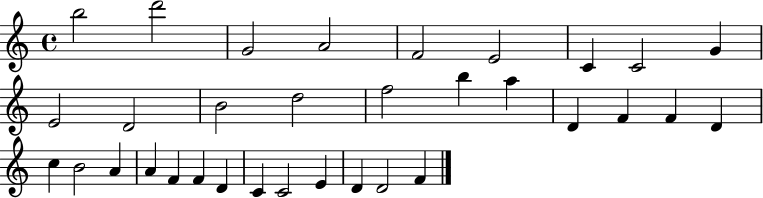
X:1
T:
M:C
L:1/8
K:C
b4 d'4 | G4 A4 | F4 E4 | C2 C4 G2 |
E4 D4 | B4 d4 | f4 b2 a2 | D2 F2 F2 D2 |
c2 B4 A2 | A2 F2 F2 D2 | C2 C4 E2 | D2 D4 F2 |]